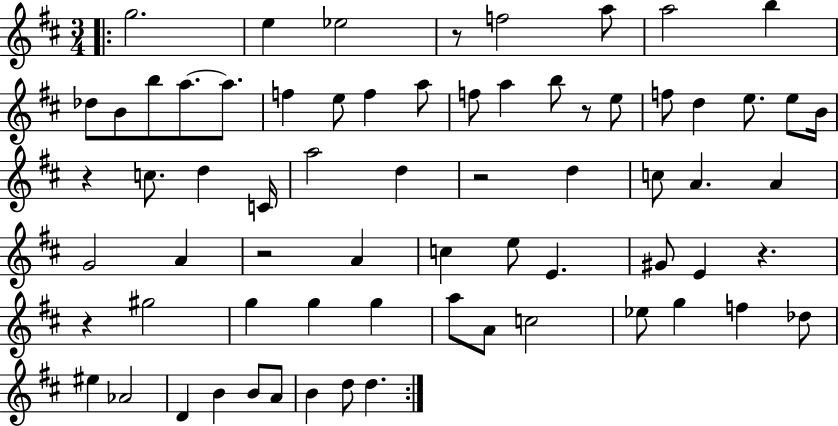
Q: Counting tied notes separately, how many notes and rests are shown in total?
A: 69